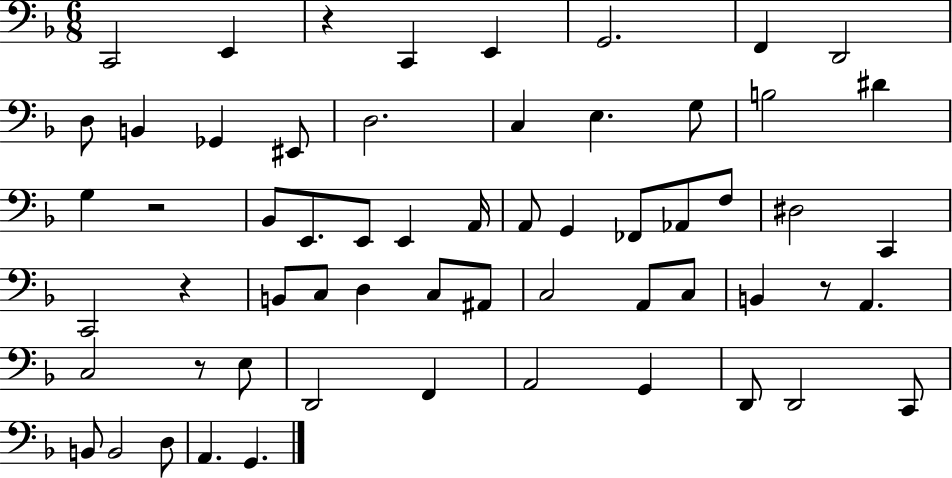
{
  \clef bass
  \numericTimeSignature
  \time 6/8
  \key f \major
  c,2 e,4 | r4 c,4 e,4 | g,2. | f,4 d,2 | \break d8 b,4 ges,4 eis,8 | d2. | c4 e4. g8 | b2 dis'4 | \break g4 r2 | bes,8 e,8. e,8 e,4 a,16 | a,8 g,4 fes,8 aes,8 f8 | dis2 c,4 | \break c,2 r4 | b,8 c8 d4 c8 ais,8 | c2 a,8 c8 | b,4 r8 a,4. | \break c2 r8 e8 | d,2 f,4 | a,2 g,4 | d,8 d,2 c,8 | \break b,8 b,2 d8 | a,4. g,4. | \bar "|."
}